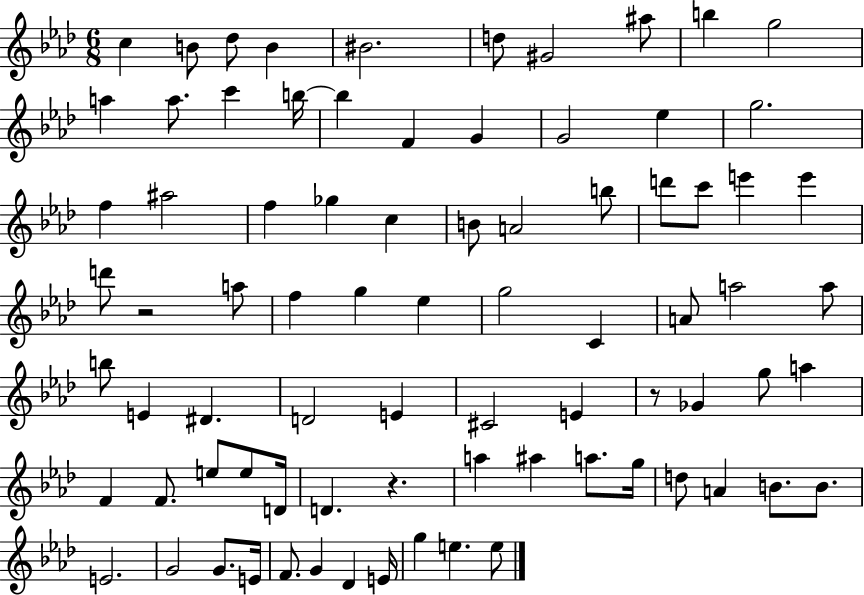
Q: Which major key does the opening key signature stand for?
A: Ab major